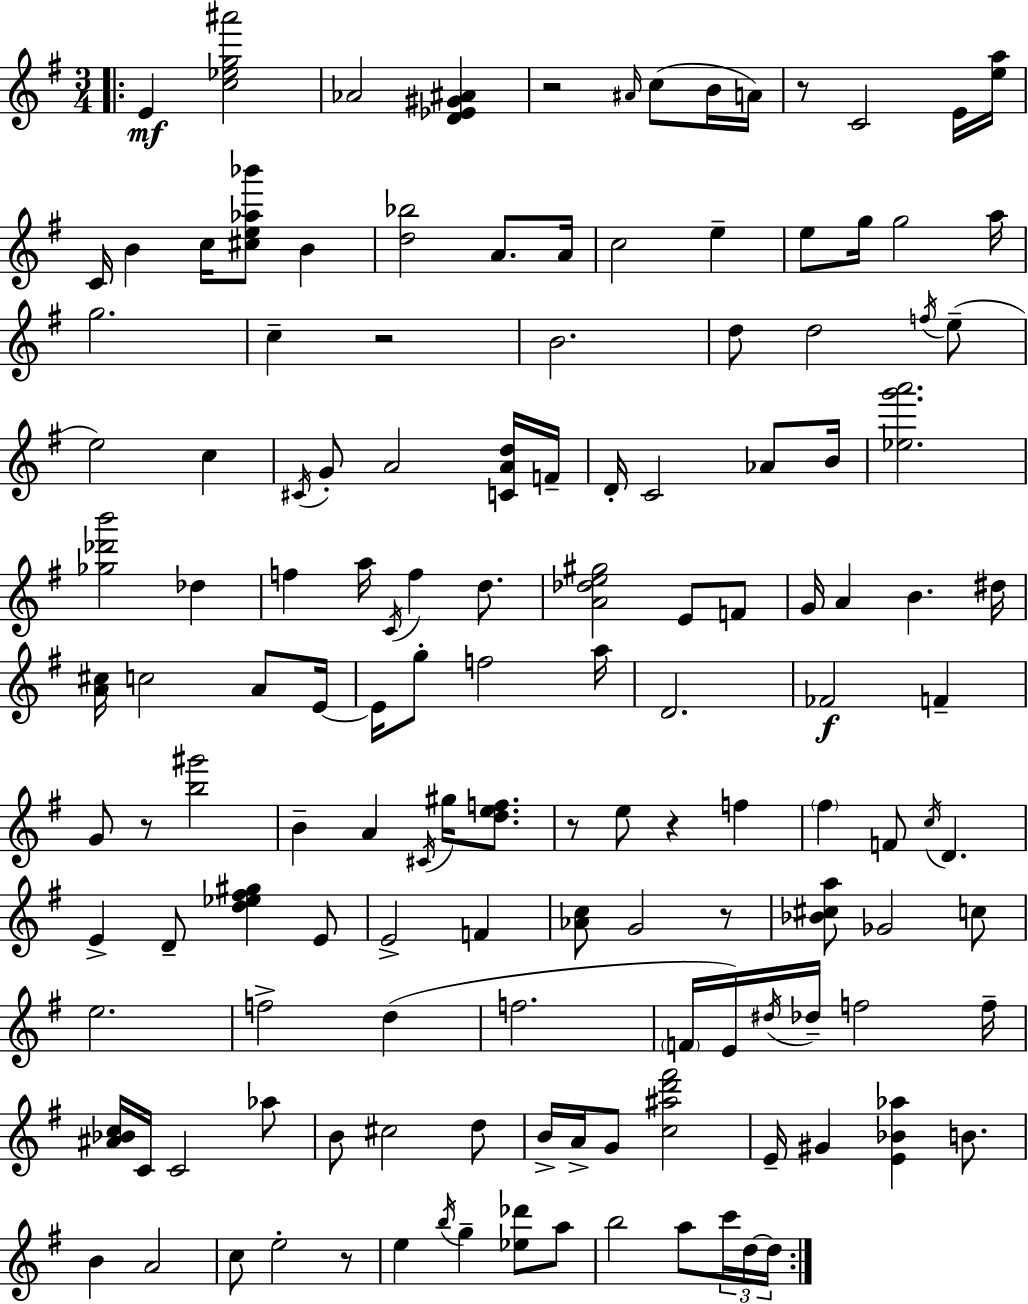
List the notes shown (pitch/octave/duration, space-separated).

E4/q [C5,Eb5,G5,A#6]/h Ab4/h [D4,Eb4,G#4,A#4]/q R/h {A#4/s} C5/e B4/s A4/s R/e C4/h E4/s [E5,A5]/s C4/s B4/q C5/s [C#5,E5,Ab5,Bb6]/e B4/q [D5,Bb5]/h A4/e. A4/s C5/h E5/q E5/e G5/s G5/h A5/s G5/h. C5/q R/h B4/h. D5/e D5/h {F5/s} E5/e E5/h C5/q {C#4/s} G4/e A4/h [C4,A4,D5]/s F4/s D4/s C4/h Ab4/e B4/s [Eb5,G6,A6]/h. [Gb5,Db6,B6]/h Db5/q F5/q A5/s {C4/s} F5/q D5/e. [A4,Db5,E5,G#5]/h E4/e F4/e G4/s A4/q B4/q. D#5/s [A4,C#5]/s C5/h A4/e E4/s E4/s G5/e F5/h A5/s D4/h. Fb4/h F4/q G4/e R/e [B5,G#6]/h B4/q A4/q {C#4/s} G#5/s [D5,E5,F5]/e. R/e E5/e R/q F5/q F#5/q F4/e {C5/s} D4/q. E4/q D4/e [D5,Eb5,F#5,G#5]/q E4/e E4/h F4/q [Ab4,C5]/e G4/h R/e [Bb4,C#5,A5]/e Gb4/h C5/e E5/h. F5/h D5/q F5/h. F4/s E4/s {D#5/s} Db5/s F5/h F5/s [A#4,Bb4,C5]/s C4/s C4/h Ab5/e B4/e C#5/h D5/e B4/s A4/s G4/e [C5,A#5,D6,F#6]/h E4/s G#4/q [E4,Bb4,Ab5]/q B4/e. B4/q A4/h C5/e E5/h R/e E5/q {B5/s} G5/q [Eb5,Db6]/e A5/e B5/h A5/e 3(C6/s D5/s D5/s)